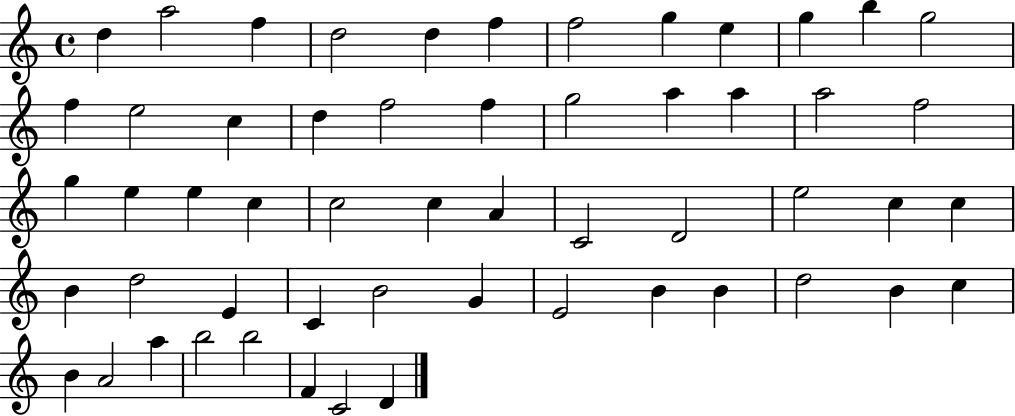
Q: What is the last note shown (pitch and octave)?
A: D4